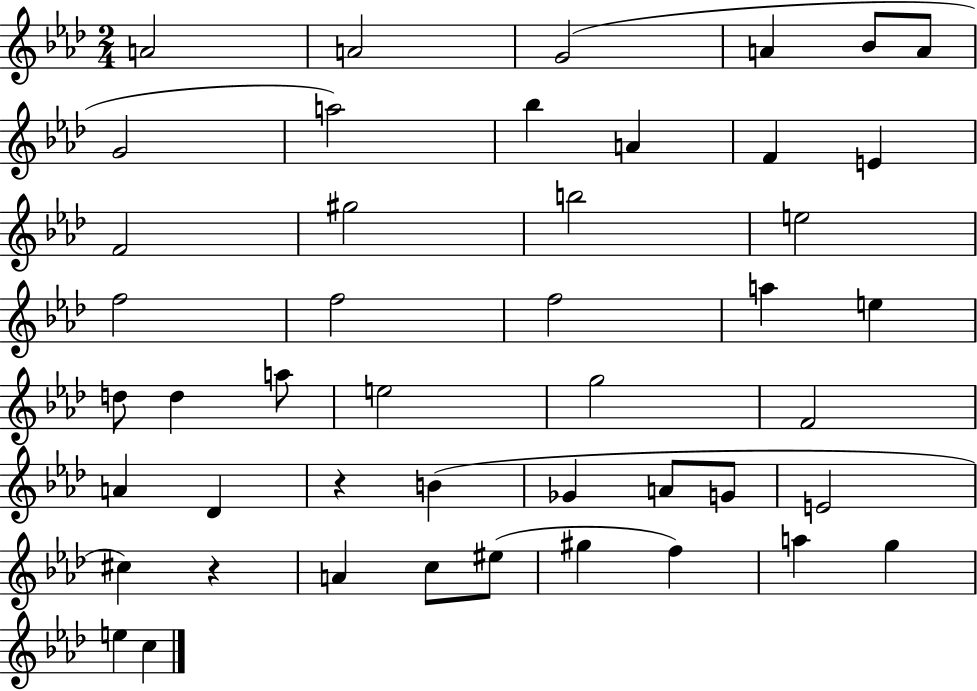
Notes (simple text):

A4/h A4/h G4/h A4/q Bb4/e A4/e G4/h A5/h Bb5/q A4/q F4/q E4/q F4/h G#5/h B5/h E5/h F5/h F5/h F5/h A5/q E5/q D5/e D5/q A5/e E5/h G5/h F4/h A4/q Db4/q R/q B4/q Gb4/q A4/e G4/e E4/h C#5/q R/q A4/q C5/e E#5/e G#5/q F5/q A5/q G5/q E5/q C5/q